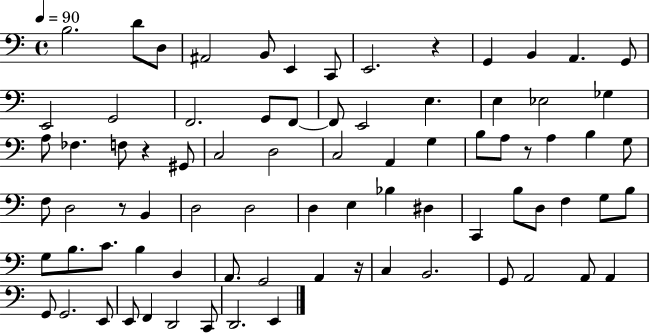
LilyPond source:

{
  \clef bass
  \time 4/4
  \defaultTimeSignature
  \key c \major
  \tempo 4 = 90
  b2. d'8 d8 | ais,2 b,8 e,4 c,8 | e,2. r4 | g,4 b,4 a,4. g,8 | \break e,2 g,2 | f,2. g,8 f,8~ | f,8 e,2 e4. | e4 ees2 ges4 | \break a8 fes4. f8 r4 gis,8 | c2 d2 | c2 a,4 g4 | b8 a8 r8 a4 b4 g8 | \break f8 d2 r8 b,4 | d2 d2 | d4 e4 bes4 dis4 | c,4 b8 d8 f4 g8 b8 | \break g8 b8. c'8. b4 b,4 | a,8. g,2 a,4 r16 | c4 b,2. | g,8 a,2 a,8 a,4 | \break g,8 g,2. e,8 | e,8 f,4 d,2 c,8 | d,2. e,4 | \bar "|."
}